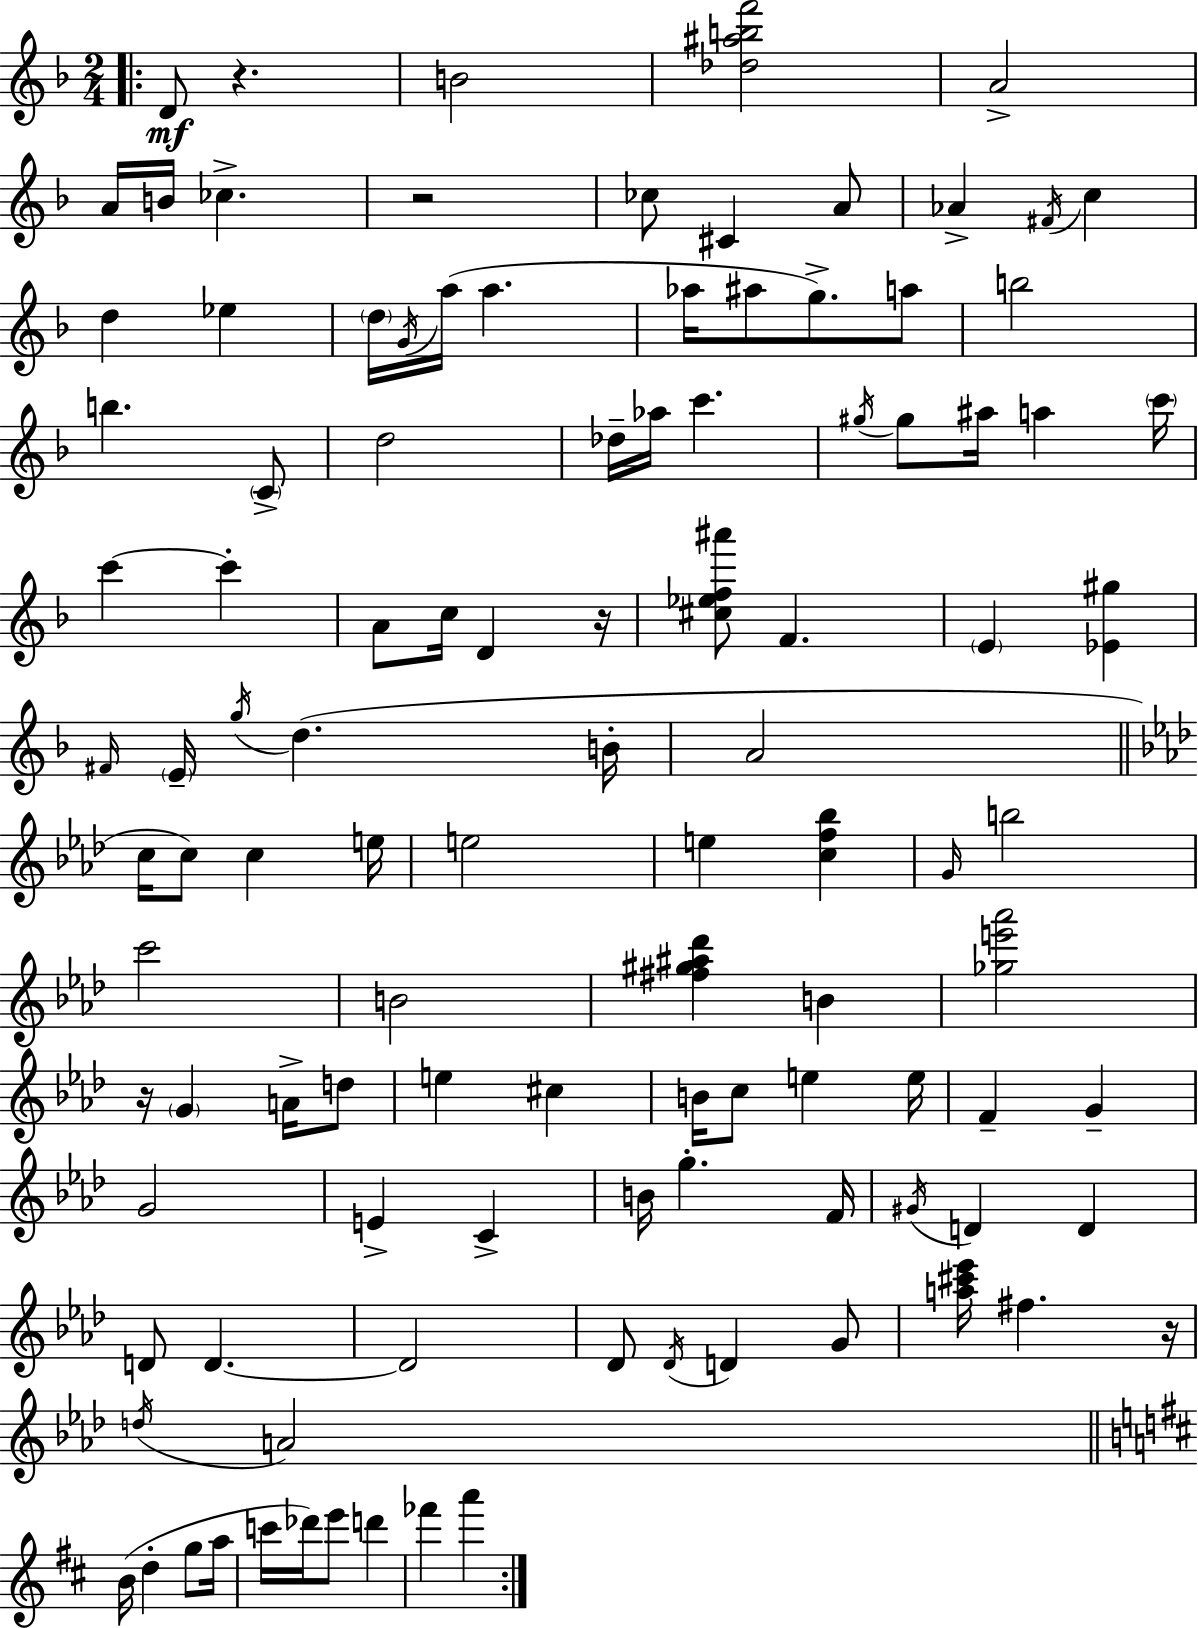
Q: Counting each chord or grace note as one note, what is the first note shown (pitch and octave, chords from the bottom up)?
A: D4